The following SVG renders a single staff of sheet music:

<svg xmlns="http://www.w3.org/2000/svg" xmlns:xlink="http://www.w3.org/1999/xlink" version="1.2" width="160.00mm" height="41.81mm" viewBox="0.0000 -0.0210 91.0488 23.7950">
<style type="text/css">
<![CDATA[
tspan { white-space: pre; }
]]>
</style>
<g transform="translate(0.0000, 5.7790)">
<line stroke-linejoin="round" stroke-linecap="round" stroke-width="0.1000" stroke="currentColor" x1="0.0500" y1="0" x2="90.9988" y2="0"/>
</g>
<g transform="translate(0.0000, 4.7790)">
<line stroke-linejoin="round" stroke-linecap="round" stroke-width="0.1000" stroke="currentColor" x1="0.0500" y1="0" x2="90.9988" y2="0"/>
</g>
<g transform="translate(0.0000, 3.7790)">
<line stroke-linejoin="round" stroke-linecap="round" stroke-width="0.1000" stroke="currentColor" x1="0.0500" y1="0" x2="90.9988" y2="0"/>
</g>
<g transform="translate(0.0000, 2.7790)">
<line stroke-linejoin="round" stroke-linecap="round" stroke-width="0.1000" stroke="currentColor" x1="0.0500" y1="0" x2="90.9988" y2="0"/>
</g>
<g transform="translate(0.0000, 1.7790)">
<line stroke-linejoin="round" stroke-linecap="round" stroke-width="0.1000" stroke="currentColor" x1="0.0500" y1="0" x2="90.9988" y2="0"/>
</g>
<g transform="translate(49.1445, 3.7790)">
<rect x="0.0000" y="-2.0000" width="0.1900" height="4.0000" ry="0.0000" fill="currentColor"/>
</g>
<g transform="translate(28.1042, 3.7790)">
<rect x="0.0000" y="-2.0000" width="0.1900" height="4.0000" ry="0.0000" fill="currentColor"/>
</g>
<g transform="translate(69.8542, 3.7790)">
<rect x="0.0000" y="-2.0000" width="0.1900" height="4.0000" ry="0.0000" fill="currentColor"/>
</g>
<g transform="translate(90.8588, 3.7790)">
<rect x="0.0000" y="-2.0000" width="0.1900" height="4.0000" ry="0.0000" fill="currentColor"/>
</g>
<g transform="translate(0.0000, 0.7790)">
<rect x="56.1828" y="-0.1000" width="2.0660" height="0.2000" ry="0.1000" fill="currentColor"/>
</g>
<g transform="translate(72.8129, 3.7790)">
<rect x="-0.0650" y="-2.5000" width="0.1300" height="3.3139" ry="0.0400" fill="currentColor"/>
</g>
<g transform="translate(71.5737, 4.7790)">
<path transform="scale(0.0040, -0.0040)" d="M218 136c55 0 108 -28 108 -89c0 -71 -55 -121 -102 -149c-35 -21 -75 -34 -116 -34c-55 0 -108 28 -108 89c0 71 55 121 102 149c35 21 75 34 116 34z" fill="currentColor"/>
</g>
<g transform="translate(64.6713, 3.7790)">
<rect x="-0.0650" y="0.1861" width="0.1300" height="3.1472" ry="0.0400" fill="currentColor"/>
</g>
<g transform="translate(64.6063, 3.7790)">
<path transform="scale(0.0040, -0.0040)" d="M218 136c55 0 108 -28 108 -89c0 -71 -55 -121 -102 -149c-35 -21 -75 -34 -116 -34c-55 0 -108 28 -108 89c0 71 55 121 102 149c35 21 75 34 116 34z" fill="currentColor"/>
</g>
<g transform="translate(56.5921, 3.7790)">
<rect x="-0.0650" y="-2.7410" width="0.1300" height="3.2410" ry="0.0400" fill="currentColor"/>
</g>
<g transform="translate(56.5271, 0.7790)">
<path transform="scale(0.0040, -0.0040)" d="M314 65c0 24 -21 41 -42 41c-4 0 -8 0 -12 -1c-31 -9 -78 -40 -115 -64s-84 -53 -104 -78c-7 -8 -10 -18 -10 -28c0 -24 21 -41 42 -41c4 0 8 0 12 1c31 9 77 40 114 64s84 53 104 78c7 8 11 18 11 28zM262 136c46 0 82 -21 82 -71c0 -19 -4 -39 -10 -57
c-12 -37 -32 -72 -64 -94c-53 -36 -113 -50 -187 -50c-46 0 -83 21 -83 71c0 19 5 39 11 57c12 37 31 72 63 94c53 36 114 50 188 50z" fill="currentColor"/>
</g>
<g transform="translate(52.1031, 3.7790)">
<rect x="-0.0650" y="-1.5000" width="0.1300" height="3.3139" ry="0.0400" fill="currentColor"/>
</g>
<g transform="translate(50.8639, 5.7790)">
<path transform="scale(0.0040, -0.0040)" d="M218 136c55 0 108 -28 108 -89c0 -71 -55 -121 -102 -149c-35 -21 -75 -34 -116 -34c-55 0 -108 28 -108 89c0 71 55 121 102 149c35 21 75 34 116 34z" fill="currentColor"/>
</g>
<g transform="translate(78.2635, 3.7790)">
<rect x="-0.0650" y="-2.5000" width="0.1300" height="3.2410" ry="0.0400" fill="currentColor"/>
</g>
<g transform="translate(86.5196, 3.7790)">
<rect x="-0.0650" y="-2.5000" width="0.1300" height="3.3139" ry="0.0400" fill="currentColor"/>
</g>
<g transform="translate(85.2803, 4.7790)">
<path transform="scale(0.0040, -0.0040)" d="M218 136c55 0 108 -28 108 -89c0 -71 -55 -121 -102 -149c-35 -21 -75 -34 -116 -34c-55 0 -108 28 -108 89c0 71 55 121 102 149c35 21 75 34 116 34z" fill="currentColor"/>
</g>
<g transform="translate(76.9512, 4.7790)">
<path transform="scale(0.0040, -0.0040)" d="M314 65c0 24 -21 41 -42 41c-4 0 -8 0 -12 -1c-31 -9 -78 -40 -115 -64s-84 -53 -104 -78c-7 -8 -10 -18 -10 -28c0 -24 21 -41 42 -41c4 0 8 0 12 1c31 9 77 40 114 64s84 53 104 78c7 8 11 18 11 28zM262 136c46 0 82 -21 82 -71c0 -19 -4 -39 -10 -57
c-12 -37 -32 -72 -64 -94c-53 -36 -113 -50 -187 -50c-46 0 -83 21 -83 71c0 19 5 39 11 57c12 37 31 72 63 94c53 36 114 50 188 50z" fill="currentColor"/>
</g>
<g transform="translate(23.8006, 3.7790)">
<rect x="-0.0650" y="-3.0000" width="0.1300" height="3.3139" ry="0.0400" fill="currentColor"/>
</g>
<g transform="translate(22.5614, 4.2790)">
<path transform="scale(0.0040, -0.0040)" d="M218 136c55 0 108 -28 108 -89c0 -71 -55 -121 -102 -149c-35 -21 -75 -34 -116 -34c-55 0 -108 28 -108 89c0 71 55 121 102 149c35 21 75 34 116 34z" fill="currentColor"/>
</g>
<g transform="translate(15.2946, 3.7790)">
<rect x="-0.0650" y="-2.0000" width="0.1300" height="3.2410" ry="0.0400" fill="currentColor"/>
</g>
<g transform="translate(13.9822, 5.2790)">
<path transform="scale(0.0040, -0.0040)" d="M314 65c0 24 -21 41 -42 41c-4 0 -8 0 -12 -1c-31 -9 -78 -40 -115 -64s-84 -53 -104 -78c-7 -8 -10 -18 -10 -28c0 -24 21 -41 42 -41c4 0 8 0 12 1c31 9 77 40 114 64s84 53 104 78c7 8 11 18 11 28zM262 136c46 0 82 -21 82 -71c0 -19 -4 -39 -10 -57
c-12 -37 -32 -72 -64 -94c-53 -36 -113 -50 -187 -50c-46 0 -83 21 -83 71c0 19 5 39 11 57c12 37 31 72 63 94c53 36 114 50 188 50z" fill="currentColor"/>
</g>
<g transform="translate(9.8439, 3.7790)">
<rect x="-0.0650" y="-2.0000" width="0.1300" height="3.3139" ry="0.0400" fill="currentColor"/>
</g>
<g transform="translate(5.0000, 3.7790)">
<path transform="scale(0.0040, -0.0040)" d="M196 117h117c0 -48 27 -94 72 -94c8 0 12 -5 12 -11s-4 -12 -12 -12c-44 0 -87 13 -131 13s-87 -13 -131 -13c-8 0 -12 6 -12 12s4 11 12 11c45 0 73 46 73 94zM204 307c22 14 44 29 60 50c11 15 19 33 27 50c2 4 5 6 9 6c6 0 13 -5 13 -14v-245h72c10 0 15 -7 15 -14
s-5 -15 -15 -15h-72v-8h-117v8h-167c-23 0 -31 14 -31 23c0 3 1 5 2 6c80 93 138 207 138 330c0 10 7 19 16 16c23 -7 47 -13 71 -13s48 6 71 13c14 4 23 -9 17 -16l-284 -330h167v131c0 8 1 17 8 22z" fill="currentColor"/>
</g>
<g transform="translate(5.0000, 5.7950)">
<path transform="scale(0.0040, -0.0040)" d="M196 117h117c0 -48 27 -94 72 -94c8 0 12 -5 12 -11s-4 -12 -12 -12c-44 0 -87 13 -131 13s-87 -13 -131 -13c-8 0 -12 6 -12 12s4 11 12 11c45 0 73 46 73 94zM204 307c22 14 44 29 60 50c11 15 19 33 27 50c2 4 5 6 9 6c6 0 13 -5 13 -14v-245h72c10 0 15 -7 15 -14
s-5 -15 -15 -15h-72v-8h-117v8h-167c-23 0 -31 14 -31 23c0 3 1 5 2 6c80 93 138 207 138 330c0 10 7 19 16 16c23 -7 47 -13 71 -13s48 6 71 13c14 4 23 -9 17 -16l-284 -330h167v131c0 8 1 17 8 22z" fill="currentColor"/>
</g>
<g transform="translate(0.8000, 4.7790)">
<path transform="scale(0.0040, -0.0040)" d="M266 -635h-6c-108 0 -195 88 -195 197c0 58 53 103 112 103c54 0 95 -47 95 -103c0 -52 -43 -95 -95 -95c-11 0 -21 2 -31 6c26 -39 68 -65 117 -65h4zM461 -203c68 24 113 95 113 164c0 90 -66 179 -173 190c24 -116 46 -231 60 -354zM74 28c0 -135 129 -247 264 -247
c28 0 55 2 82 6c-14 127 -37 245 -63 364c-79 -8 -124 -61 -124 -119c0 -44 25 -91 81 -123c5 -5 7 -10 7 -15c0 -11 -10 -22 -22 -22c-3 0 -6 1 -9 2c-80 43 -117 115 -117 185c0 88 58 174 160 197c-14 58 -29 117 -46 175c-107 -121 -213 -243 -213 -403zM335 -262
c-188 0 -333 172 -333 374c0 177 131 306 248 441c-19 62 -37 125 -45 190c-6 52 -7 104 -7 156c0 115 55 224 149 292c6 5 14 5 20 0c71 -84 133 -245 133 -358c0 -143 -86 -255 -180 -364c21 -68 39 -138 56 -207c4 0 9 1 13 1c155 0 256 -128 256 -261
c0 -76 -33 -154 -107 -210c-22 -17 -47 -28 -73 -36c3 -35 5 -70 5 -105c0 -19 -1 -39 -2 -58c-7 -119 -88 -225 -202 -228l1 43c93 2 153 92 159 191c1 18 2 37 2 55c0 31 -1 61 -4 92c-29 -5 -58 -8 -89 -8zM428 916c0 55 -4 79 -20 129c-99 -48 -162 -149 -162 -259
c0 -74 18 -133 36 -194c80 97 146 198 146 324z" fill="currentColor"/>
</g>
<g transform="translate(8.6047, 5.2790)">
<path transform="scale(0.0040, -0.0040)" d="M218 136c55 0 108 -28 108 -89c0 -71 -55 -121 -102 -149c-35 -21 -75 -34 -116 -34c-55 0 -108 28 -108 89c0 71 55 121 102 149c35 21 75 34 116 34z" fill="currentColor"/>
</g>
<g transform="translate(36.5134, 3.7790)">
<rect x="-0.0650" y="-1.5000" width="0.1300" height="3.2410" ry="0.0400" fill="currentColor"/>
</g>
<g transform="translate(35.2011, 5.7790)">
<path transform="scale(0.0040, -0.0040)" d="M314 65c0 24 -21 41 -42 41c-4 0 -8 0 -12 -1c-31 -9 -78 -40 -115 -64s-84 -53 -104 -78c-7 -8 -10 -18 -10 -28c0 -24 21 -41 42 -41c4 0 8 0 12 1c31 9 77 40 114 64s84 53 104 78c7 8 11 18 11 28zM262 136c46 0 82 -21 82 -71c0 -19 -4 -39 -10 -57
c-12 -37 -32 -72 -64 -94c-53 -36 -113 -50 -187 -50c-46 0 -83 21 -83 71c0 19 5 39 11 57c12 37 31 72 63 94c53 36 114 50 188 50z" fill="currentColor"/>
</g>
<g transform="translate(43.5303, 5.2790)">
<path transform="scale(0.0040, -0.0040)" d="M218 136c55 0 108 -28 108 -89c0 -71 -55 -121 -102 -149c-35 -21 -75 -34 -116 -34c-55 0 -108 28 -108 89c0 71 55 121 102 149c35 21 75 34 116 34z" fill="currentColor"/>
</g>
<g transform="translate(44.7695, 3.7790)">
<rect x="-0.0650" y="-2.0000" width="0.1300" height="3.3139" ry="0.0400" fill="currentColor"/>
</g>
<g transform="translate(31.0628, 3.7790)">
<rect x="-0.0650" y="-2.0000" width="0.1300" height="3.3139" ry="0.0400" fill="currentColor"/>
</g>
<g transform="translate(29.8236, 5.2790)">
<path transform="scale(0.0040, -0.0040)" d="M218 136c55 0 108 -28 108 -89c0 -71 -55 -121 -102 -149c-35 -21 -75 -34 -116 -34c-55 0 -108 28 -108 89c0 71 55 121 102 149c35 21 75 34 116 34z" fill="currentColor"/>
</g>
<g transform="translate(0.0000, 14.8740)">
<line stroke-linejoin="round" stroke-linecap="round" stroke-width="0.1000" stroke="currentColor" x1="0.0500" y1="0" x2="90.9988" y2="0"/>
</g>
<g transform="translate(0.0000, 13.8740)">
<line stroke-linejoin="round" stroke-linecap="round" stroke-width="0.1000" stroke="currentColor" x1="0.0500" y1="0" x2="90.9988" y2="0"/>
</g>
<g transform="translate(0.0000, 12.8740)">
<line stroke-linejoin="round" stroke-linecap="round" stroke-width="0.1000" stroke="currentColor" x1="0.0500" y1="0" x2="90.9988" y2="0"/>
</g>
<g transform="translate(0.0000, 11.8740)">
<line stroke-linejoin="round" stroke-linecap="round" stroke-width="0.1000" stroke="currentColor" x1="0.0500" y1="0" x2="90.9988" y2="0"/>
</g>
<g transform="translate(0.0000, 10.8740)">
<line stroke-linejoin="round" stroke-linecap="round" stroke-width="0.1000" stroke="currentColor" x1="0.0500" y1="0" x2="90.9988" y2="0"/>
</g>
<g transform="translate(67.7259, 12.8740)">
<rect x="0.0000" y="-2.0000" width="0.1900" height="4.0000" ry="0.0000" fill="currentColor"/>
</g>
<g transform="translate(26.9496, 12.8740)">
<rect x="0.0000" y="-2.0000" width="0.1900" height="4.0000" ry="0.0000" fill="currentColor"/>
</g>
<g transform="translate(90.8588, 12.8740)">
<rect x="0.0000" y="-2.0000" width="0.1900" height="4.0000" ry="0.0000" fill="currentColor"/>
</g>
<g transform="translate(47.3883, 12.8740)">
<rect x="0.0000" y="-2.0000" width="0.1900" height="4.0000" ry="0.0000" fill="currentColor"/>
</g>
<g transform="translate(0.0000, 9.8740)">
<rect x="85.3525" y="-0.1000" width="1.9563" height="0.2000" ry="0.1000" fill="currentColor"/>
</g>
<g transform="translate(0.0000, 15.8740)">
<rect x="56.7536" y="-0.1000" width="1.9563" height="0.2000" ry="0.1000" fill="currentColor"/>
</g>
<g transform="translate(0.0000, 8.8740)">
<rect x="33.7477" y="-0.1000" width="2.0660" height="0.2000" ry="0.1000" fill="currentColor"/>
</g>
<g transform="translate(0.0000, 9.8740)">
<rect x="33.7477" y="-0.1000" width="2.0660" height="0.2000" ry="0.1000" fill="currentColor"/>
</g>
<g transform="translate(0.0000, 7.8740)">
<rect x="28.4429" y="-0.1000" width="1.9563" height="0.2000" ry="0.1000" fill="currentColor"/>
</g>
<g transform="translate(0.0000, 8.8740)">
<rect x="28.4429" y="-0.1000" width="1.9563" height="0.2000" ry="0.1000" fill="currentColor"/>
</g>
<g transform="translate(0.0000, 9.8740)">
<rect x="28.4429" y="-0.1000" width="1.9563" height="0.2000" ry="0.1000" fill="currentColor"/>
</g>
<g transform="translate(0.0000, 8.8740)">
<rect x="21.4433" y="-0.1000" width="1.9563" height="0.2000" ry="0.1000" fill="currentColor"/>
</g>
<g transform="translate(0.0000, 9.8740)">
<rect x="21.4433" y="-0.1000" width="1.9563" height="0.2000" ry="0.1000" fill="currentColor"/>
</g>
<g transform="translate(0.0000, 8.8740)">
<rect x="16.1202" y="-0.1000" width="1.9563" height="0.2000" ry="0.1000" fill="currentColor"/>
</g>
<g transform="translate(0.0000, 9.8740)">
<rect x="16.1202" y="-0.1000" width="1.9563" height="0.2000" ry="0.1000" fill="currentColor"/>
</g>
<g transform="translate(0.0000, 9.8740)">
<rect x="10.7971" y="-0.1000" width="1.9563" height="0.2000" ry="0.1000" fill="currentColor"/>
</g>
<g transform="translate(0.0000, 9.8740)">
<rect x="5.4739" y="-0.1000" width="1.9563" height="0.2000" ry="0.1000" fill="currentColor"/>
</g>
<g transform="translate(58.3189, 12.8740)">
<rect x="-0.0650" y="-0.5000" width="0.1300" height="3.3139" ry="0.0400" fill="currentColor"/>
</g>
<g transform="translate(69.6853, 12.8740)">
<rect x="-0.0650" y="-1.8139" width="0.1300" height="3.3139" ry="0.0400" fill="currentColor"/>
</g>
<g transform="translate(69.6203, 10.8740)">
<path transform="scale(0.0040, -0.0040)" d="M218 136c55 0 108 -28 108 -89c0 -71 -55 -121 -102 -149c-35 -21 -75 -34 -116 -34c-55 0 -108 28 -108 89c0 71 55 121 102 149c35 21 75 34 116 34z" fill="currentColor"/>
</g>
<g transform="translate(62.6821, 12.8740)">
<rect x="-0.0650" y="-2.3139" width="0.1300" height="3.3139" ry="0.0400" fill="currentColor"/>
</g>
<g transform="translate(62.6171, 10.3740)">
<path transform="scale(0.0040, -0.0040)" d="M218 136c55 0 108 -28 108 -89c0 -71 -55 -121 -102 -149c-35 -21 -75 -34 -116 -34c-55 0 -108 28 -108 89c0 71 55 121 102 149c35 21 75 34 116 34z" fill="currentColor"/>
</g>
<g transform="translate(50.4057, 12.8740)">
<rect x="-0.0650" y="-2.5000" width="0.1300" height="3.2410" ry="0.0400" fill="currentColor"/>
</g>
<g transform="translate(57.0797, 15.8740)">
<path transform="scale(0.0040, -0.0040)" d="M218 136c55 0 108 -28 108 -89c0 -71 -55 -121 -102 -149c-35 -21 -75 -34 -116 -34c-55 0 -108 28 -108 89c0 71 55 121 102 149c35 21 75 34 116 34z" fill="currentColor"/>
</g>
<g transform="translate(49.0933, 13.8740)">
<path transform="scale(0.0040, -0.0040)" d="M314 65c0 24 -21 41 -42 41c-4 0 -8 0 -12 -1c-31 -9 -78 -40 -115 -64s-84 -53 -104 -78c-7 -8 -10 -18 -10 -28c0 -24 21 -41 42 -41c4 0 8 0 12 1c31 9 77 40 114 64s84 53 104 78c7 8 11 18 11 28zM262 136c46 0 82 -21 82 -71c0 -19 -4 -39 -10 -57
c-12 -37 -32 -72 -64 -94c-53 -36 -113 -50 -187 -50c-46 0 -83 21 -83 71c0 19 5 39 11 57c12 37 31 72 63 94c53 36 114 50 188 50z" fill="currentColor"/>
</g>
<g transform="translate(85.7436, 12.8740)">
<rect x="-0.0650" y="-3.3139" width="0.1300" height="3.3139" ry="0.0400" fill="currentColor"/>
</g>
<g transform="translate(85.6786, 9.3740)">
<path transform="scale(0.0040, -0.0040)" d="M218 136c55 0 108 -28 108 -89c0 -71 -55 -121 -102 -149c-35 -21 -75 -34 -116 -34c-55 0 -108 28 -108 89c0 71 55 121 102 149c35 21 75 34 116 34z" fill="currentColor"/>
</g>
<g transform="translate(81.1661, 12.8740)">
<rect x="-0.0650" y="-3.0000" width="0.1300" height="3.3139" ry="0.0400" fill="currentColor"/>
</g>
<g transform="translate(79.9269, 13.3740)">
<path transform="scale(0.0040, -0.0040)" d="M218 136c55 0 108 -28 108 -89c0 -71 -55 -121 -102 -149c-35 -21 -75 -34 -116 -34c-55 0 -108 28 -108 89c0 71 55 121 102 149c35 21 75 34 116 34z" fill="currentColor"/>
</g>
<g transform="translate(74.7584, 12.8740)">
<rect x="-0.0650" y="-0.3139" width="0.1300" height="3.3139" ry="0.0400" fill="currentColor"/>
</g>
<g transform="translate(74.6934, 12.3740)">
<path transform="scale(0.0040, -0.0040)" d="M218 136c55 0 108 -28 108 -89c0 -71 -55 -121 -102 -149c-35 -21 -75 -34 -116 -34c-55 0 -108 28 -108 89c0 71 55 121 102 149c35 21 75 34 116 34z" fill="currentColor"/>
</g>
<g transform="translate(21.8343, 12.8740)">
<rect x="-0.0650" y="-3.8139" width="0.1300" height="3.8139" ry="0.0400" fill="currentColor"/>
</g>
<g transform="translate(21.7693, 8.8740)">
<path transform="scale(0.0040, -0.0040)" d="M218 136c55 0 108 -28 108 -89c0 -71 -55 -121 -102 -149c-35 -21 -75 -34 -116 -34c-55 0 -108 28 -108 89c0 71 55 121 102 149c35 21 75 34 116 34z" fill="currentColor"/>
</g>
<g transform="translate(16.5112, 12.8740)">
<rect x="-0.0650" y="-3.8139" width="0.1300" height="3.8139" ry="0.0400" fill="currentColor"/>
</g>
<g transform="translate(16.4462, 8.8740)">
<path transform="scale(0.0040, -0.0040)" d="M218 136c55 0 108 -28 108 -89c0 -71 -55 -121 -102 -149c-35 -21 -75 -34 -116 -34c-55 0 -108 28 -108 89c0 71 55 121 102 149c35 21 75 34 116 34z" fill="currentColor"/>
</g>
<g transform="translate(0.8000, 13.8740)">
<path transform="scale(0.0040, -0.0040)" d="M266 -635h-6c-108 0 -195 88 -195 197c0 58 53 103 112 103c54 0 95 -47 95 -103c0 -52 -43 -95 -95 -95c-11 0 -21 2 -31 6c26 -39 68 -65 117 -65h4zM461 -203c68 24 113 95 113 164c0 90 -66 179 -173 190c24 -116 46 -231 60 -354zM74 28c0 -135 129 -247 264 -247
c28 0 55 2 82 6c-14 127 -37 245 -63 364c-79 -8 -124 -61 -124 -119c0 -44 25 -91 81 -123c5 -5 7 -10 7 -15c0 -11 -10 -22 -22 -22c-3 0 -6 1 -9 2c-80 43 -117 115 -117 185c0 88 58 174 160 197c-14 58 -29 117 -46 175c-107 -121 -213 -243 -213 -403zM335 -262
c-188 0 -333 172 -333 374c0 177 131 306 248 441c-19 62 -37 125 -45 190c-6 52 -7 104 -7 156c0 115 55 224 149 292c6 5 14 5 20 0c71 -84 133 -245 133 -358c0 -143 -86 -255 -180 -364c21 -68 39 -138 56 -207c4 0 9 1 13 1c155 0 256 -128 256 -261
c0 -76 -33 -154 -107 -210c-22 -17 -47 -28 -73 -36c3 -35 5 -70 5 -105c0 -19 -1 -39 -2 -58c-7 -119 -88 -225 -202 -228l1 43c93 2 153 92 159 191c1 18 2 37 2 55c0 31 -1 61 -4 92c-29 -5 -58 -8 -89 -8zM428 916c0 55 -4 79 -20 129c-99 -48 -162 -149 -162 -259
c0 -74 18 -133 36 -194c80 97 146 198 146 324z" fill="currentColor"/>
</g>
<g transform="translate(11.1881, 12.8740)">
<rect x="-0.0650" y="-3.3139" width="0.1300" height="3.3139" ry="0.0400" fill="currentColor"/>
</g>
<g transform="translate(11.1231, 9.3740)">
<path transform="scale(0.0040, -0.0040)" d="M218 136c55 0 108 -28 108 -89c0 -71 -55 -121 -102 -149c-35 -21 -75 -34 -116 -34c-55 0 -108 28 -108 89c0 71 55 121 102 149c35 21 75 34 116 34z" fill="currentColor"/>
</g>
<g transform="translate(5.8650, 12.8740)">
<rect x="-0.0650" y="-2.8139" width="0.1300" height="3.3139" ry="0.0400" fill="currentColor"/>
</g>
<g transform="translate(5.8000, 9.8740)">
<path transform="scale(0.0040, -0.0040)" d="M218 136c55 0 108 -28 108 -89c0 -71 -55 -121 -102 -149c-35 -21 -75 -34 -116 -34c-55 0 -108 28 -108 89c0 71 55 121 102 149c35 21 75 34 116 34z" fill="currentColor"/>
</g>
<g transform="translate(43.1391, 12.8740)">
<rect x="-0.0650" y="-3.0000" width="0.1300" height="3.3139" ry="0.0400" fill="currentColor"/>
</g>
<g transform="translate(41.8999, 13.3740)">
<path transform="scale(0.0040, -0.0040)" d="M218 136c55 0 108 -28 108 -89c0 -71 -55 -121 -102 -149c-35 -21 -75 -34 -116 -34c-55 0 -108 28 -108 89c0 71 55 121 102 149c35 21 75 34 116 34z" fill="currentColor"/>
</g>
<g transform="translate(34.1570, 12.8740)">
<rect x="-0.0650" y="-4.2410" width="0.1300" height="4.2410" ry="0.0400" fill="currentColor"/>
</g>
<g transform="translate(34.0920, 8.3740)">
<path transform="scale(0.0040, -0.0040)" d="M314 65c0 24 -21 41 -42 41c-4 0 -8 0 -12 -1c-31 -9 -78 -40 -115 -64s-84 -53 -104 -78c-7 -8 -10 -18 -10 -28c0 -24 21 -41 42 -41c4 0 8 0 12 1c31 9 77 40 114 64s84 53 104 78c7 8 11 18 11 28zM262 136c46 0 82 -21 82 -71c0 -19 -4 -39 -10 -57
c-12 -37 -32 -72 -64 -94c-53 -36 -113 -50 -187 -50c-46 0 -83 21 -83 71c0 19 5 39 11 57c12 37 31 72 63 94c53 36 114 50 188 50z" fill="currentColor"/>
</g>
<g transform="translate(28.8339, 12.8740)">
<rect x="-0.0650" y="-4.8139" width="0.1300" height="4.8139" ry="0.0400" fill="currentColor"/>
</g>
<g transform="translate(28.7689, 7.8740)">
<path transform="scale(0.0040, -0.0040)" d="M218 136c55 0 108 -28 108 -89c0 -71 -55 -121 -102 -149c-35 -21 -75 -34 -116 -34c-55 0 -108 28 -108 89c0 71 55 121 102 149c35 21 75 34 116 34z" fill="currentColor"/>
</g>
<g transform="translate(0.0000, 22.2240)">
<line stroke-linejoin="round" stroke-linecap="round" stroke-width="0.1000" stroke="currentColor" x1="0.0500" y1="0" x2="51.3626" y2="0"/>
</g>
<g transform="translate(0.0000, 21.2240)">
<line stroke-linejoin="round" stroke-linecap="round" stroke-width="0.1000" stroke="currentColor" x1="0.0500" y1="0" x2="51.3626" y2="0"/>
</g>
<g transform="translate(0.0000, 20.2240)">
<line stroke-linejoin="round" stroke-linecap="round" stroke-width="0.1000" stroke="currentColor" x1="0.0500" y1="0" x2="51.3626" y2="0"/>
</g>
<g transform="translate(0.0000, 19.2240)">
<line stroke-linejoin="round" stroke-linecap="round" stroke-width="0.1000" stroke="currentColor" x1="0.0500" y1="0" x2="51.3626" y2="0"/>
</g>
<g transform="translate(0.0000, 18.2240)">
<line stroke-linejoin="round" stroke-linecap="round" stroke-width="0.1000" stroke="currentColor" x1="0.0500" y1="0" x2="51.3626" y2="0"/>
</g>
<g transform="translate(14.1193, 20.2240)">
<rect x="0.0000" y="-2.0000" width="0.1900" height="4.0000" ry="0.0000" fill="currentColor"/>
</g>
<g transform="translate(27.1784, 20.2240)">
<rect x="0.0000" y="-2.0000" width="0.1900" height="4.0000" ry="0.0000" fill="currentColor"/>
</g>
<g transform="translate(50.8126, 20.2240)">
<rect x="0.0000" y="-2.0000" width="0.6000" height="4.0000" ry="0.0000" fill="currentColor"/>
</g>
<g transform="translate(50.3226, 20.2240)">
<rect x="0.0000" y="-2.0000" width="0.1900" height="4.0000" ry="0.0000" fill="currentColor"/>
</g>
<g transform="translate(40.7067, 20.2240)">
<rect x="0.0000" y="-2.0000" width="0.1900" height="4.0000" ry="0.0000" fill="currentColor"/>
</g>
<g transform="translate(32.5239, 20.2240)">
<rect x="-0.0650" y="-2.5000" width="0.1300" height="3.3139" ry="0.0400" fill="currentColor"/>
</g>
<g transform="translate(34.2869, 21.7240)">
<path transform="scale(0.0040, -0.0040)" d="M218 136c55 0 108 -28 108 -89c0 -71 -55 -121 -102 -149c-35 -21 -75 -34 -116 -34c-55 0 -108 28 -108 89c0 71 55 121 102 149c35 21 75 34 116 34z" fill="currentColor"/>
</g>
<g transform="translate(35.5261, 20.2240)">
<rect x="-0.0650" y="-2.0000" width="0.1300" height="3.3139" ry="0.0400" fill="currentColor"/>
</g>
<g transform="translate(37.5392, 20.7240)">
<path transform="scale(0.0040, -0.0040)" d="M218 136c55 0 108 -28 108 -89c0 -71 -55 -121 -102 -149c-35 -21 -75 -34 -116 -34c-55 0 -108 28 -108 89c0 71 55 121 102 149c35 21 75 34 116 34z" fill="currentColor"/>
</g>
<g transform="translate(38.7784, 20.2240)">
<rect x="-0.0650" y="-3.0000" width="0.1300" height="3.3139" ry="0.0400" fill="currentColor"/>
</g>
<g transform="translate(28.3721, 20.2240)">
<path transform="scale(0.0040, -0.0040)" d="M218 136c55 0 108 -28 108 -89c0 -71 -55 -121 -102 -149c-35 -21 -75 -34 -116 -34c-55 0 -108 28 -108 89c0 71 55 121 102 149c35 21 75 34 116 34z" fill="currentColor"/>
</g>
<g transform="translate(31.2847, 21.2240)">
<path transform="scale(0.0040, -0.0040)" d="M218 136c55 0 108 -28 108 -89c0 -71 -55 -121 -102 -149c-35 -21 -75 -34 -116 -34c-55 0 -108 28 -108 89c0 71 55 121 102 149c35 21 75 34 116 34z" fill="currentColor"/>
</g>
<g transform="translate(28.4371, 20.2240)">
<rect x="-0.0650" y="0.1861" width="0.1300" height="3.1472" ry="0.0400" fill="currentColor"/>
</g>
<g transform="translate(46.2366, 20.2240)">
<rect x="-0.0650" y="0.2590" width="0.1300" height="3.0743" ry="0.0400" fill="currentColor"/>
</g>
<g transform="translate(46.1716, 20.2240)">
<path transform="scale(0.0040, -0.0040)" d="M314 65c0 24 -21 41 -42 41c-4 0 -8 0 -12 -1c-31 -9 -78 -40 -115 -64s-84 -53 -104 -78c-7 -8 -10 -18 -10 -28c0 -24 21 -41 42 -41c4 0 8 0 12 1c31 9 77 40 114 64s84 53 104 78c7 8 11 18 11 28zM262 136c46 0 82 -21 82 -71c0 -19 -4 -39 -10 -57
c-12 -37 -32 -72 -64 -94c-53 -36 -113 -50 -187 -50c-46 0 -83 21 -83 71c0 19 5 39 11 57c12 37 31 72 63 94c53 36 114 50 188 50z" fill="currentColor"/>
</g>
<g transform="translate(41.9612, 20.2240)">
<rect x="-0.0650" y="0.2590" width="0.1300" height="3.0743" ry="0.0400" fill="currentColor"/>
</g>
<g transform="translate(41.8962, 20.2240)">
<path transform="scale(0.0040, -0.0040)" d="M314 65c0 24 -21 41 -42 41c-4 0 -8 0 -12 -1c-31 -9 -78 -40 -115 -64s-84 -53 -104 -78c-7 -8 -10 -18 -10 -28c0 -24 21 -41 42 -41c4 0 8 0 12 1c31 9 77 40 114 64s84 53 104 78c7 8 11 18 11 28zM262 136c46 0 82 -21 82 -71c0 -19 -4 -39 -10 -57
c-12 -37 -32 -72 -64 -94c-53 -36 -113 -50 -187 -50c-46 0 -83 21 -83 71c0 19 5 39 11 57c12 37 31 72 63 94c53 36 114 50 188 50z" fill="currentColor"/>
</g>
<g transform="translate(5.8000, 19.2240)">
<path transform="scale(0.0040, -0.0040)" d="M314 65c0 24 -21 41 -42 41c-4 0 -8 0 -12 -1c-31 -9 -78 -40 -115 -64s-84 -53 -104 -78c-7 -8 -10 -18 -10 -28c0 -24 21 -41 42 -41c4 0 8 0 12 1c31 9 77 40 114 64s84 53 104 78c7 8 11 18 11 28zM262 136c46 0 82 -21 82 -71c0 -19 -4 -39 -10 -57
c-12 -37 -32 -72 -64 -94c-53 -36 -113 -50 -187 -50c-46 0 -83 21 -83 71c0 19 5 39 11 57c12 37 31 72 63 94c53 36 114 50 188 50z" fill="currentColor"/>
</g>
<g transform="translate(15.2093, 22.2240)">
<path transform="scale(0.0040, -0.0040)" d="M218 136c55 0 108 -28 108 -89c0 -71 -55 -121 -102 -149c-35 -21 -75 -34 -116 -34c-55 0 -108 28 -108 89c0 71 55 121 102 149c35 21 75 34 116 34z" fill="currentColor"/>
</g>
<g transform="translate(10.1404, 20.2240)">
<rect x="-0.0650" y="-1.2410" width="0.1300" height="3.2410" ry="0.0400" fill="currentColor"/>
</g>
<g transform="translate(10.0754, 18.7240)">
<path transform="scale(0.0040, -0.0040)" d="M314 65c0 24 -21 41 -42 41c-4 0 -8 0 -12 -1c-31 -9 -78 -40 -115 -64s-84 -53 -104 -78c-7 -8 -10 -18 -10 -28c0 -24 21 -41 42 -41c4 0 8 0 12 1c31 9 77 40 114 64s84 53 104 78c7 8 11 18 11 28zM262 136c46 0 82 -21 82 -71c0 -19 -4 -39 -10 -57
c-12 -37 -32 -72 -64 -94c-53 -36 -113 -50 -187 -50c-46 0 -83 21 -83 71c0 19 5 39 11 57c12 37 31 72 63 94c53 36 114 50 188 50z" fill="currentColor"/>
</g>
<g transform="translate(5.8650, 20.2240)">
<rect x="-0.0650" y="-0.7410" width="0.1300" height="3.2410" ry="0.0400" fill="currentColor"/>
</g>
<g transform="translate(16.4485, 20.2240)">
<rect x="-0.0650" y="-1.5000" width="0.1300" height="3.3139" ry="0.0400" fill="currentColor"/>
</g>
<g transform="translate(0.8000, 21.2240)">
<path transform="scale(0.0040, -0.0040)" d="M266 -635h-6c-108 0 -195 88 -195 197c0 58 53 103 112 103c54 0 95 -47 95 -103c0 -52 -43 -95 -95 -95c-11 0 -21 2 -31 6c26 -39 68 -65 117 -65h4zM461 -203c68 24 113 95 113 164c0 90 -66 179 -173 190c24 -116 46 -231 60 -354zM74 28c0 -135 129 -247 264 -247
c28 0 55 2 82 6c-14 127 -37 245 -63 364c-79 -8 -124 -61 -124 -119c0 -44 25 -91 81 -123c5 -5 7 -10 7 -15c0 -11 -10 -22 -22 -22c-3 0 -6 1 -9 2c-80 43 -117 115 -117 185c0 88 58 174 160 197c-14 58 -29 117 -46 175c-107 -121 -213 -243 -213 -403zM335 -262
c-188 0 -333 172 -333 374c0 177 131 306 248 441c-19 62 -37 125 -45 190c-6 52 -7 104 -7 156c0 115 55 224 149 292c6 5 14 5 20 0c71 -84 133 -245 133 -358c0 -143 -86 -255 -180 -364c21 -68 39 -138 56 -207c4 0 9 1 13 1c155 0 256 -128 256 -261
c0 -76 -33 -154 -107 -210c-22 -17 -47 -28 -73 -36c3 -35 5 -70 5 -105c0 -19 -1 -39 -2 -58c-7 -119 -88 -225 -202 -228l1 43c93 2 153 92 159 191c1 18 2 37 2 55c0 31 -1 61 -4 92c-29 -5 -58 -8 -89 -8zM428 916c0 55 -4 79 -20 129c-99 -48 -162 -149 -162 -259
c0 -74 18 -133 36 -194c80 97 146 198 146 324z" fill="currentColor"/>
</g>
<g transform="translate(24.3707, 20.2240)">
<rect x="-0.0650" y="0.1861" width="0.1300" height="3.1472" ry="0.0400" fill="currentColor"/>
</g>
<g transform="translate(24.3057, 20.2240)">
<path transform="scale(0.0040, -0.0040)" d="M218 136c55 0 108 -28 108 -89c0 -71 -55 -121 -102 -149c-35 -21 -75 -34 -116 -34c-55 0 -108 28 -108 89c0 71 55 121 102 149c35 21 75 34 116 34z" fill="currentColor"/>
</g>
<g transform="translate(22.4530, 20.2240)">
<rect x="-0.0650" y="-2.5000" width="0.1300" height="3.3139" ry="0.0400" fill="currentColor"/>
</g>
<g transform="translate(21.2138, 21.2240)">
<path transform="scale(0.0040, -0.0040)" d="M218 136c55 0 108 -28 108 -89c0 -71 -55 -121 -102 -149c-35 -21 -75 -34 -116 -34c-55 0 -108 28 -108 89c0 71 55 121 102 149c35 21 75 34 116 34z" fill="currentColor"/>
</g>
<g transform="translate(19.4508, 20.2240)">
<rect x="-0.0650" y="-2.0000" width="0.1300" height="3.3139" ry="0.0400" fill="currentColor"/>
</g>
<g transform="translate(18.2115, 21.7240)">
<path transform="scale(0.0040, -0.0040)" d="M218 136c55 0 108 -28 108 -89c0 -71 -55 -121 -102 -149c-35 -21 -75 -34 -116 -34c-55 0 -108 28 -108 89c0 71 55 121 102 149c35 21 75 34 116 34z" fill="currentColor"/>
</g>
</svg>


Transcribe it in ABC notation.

X:1
T:
M:4/4
L:1/8
K:C
F2 F4 A2 | F2 E4 F2 | E2 a4 B2 | G2 G4 G2 |
a2 b2 c'2 c'2 | e'2 d'4 A2 | G4 C2 g2 | f2 c2 A2 b2 |
d4 e4 | E2 F2 G2 B2 | B2 G2 F2 A2 | B4 B4 |]